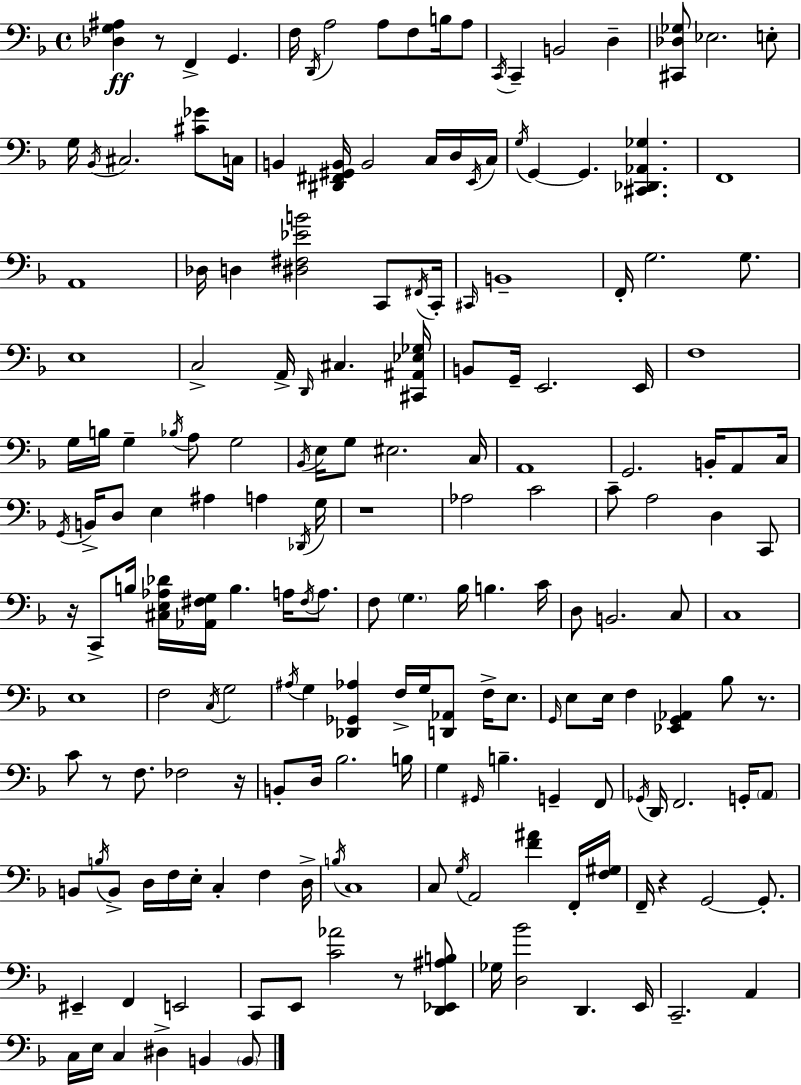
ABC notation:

X:1
T:
M:C
L:1/8
K:F clef=bass
!ff![_D,G,^A,]2 z !accent!F,,2 G,,3 | F,/2 {/D,,/2} A,4 A, F, =B,/2 A, | {/C,,/2} !tenuto!C,,2 =B,,4 !tenuto!D,2 | [^C,,_D,_G,] _E,6 .=E, |
G,/2 {/B,,/2} ^C,6 [^C_G] =C,/2 | =B,,2 [^D,,^F,,^G,,=B,,]/2 =B,,4 C,/2 =D,/2 {/E,,/2} C,/2 | {/G,/2} G,,2- G,,3 [^C,,_D,,_A,,_G,]3 | F,,8 |
A,,8 | _D,/2 =D,2 [^D,^F,_E=B]4 C,, {/^F,,/2} .C,,/2 | {^C,,/2} !tenuto!=B,,8 | .F,,/2 G,6 G,3/2 |
E,8 | !accent!C,4 !accent!A,,/2 {D,,/2} ^C,3 [^C,,^A,,_E,_G,]/2 | =B,, !tenuto!G,,/2 E,,6 E,,/2 | F,8 |
G,/2 =B,/2 !tenuto!G,2 {/_B,/2} A, G,4 | {/B,,/2} E,/2 G, ^E,6 C,/2 | A,,8 | G,,6 .=B,,/2 A,, C,/2 |
{/G,,/2} !accent!=B,,/2 D, E,2 ^A,2 =A,2 {/_D,,/2} G,/2 | z8 | _A,4 C4 | !tenuto!C A,4 D,2 C,, |
z/2 !accent!C,, =B,/2 [^C,E,_A,_D]/2 [_A,,^F,G,]/2 =B,3 =A,/2 {/^F,/2} =A,3/2 | F, G,3 B,/2 =B,3 C/2 | D, =B,,6 C, | C,8 |
E,8 | F,4 {/C,/2} G,4 | {/^A,/2} G,2 [_D,,_G,,_A,]2 !accent!F,/2 =G,/2 [=D,,_A,,] !accent!F,/2 E,3/2 | {G,,/2} E, E,/2 F,2 [_E,,G,,_A,,]2 B, z3/2 |
C z F,3/2 _F,4 z/2 | .=B,, D,/2 _B,6 =B,/2 | G,2 {^G,,/2} !tenuto!=B,3 !tenuto!=G,,2 F,, | {/_G,,/2} D,,/2 F,,6 .=G,,/2 A,, |
=B,, {/=B,/2} !accent!=B,, D,/2 F,/2 .E,/2 .C,2 F,2 !accent!D,/2 | {/=B,/2} C,8 | C, {/G,/2} A,,4 [F^A]2 .F,,/2 [F,^G,]/2 | !tenuto!F,,/2 z2 G,,4- .G,,3/2 |
!tenuto!^E,,2 F,,2 =E,,4 | C,, E,, [C_A]4 z [D,,_E,,^A,=B,] | _G,/2 [D,B]4 D,,3 E,,/2 | !tenuto!C,,6 A,,2 |
C,/2 E,/2 C,2 !accent!^D,2 =B,,2 =B,, |]